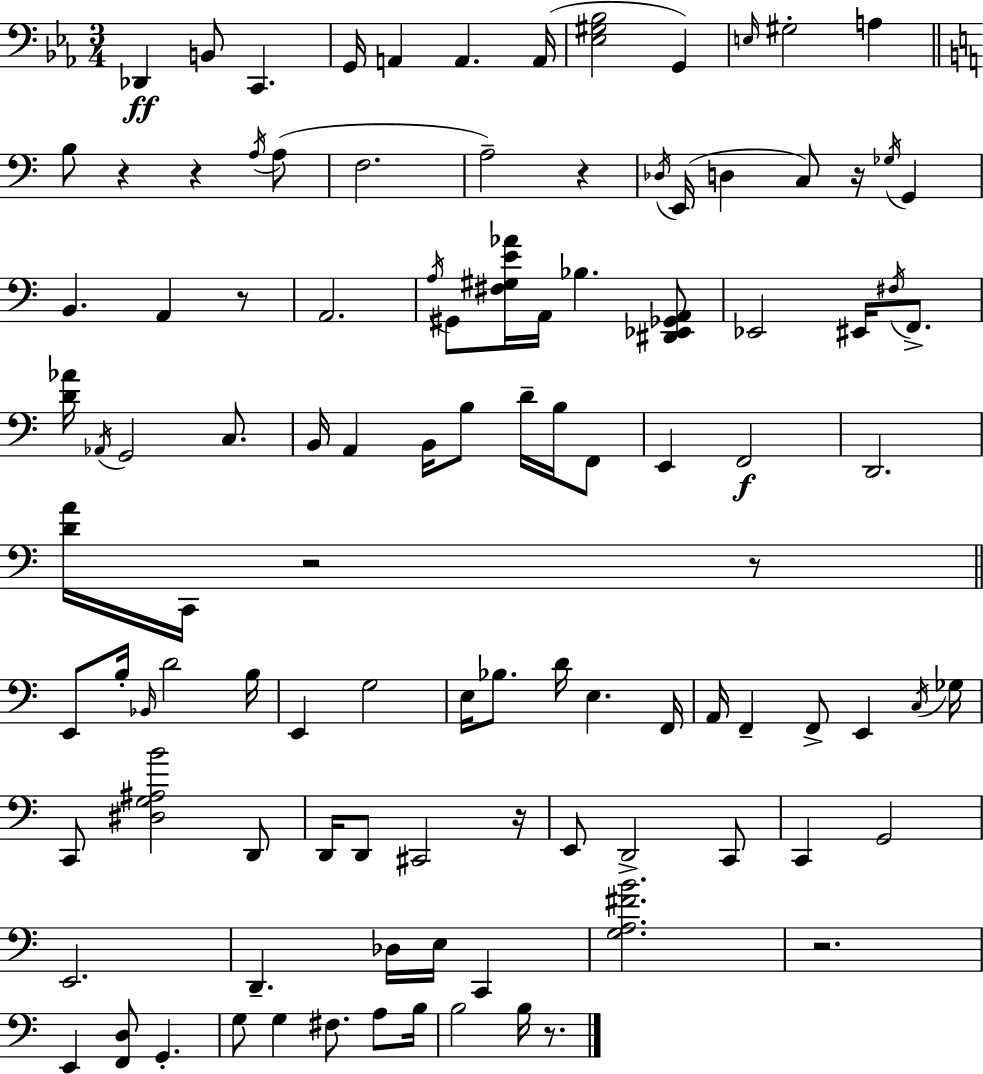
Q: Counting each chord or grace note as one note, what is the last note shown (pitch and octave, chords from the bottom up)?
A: B3